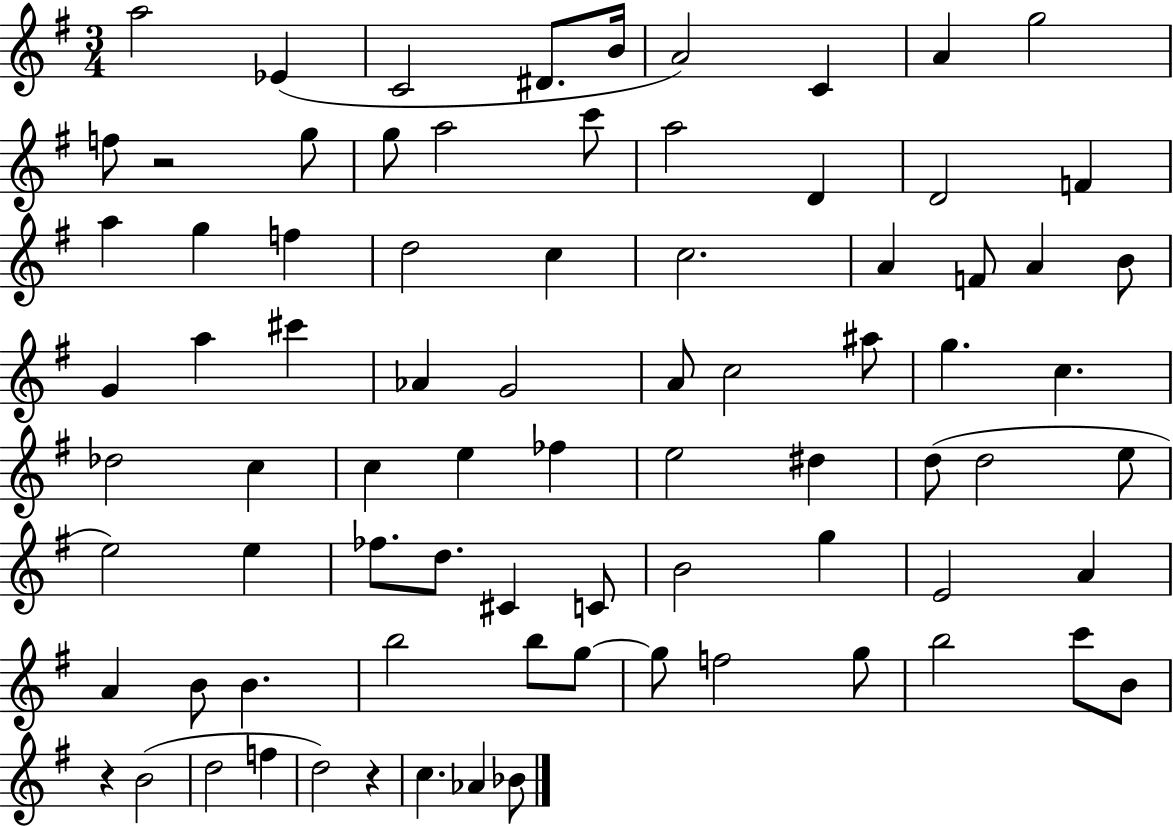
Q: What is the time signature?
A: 3/4